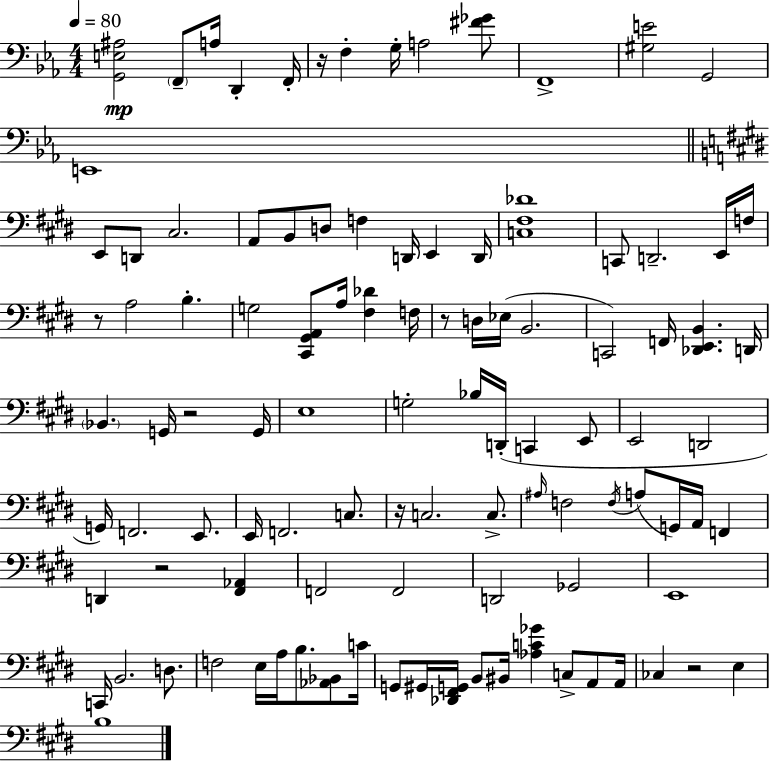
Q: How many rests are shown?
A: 7